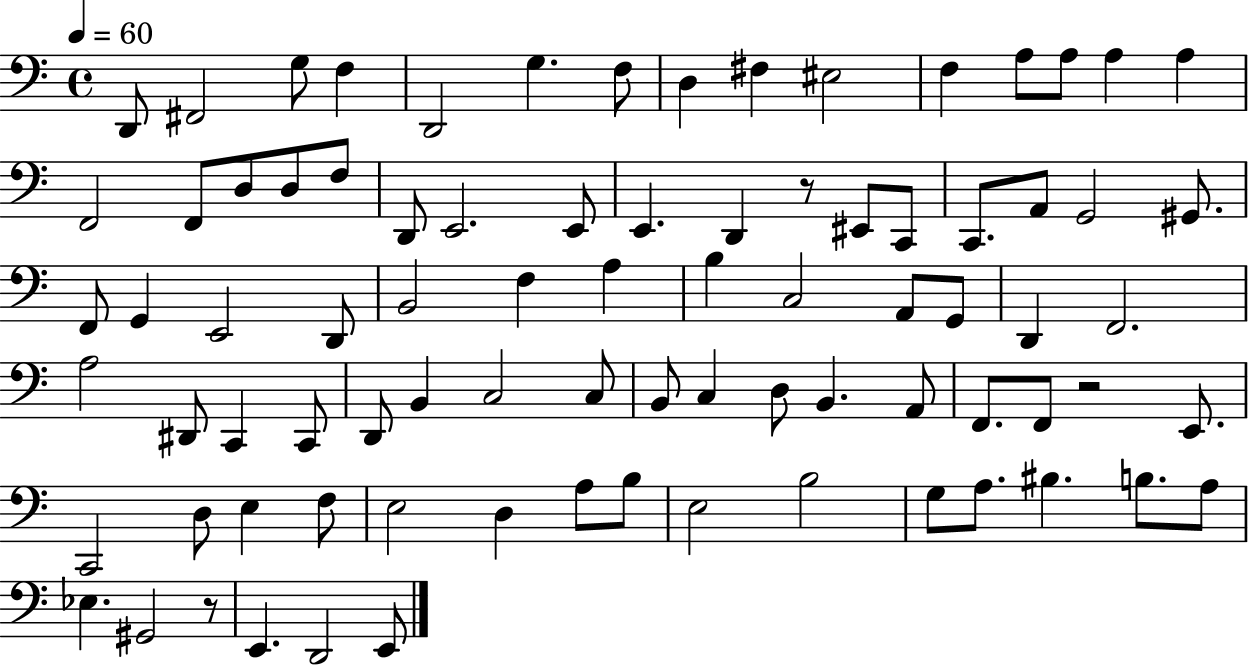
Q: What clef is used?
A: bass